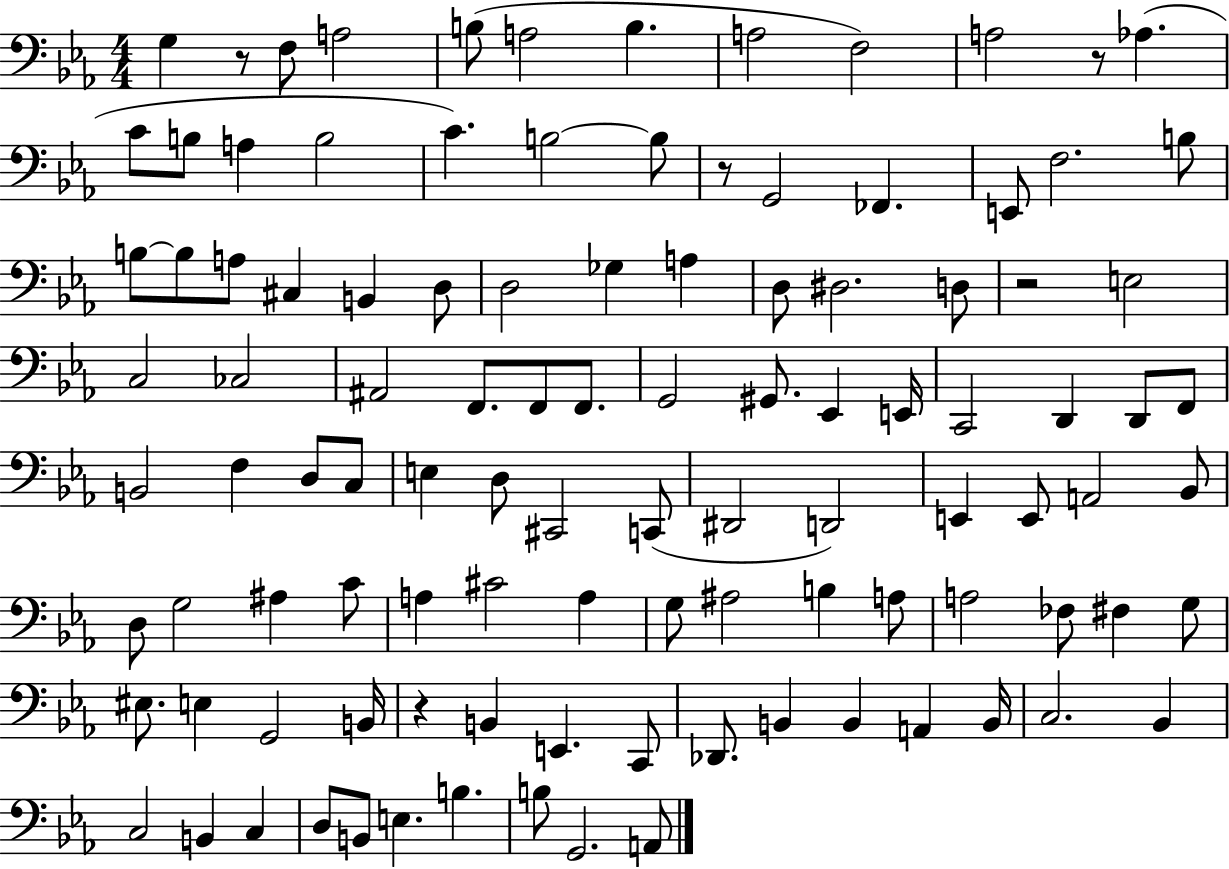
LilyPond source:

{
  \clef bass
  \numericTimeSignature
  \time 4/4
  \key ees \major
  g4 r8 f8 a2 | b8( a2 b4. | a2 f2) | a2 r8 aes4.( | \break c'8 b8 a4 b2 | c'4.) b2~ b8 | r8 g,2 fes,4. | e,8 f2. b8 | \break b8~ b8 a8 cis4 b,4 d8 | d2 ges4 a4 | d8 dis2. d8 | r2 e2 | \break c2 ces2 | ais,2 f,8. f,8 f,8. | g,2 gis,8. ees,4 e,16 | c,2 d,4 d,8 f,8 | \break b,2 f4 d8 c8 | e4 d8 cis,2 c,8( | dis,2 d,2) | e,4 e,8 a,2 bes,8 | \break d8 g2 ais4 c'8 | a4 cis'2 a4 | g8 ais2 b4 a8 | a2 fes8 fis4 g8 | \break eis8. e4 g,2 b,16 | r4 b,4 e,4. c,8 | des,8. b,4 b,4 a,4 b,16 | c2. bes,4 | \break c2 b,4 c4 | d8 b,8 e4. b4. | b8 g,2. a,8 | \bar "|."
}